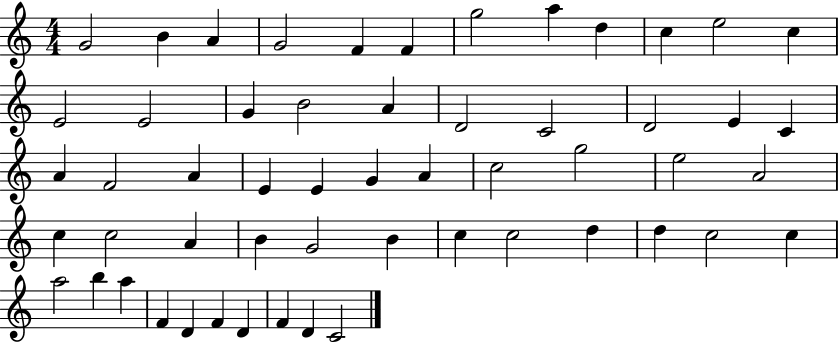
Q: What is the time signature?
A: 4/4